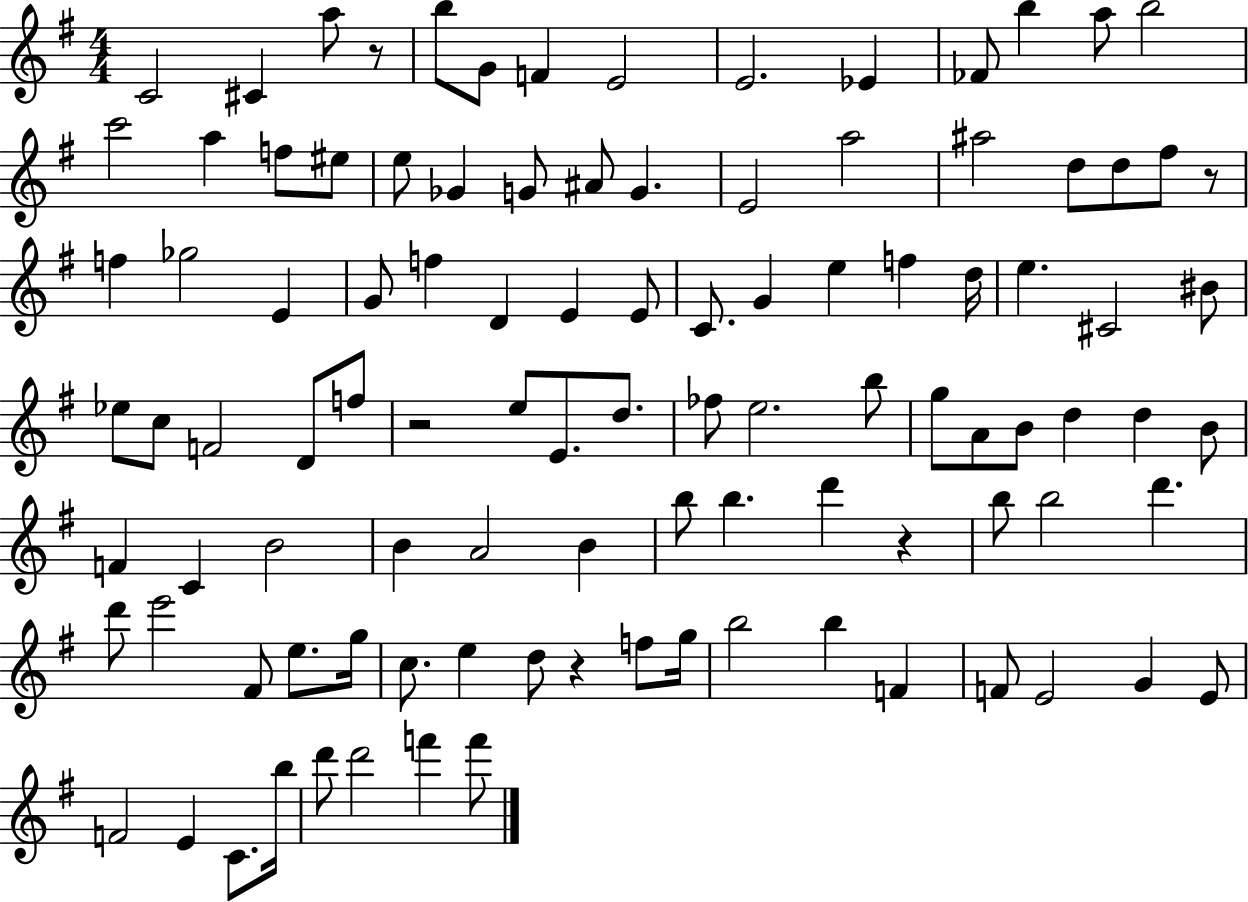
C4/h C#4/q A5/e R/e B5/e G4/e F4/q E4/h E4/h. Eb4/q Fb4/e B5/q A5/e B5/h C6/h A5/q F5/e E#5/e E5/e Gb4/q G4/e A#4/e G4/q. E4/h A5/h A#5/h D5/e D5/e F#5/e R/e F5/q Gb5/h E4/q G4/e F5/q D4/q E4/q E4/e C4/e. G4/q E5/q F5/q D5/s E5/q. C#4/h B#4/e Eb5/e C5/e F4/h D4/e F5/e R/h E5/e E4/e. D5/e. Fb5/e E5/h. B5/e G5/e A4/e B4/e D5/q D5/q B4/e F4/q C4/q B4/h B4/q A4/h B4/q B5/e B5/q. D6/q R/q B5/e B5/h D6/q. D6/e E6/h F#4/e E5/e. G5/s C5/e. E5/q D5/e R/q F5/e G5/s B5/h B5/q F4/q F4/e E4/h G4/q E4/e F4/h E4/q C4/e. B5/s D6/e D6/h F6/q F6/e